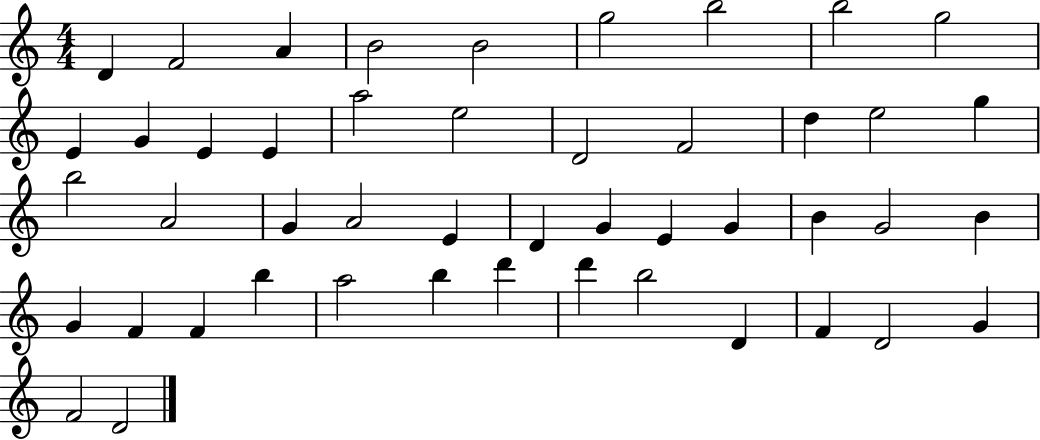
D4/q F4/h A4/q B4/h B4/h G5/h B5/h B5/h G5/h E4/q G4/q E4/q E4/q A5/h E5/h D4/h F4/h D5/q E5/h G5/q B5/h A4/h G4/q A4/h E4/q D4/q G4/q E4/q G4/q B4/q G4/h B4/q G4/q F4/q F4/q B5/q A5/h B5/q D6/q D6/q B5/h D4/q F4/q D4/h G4/q F4/h D4/h